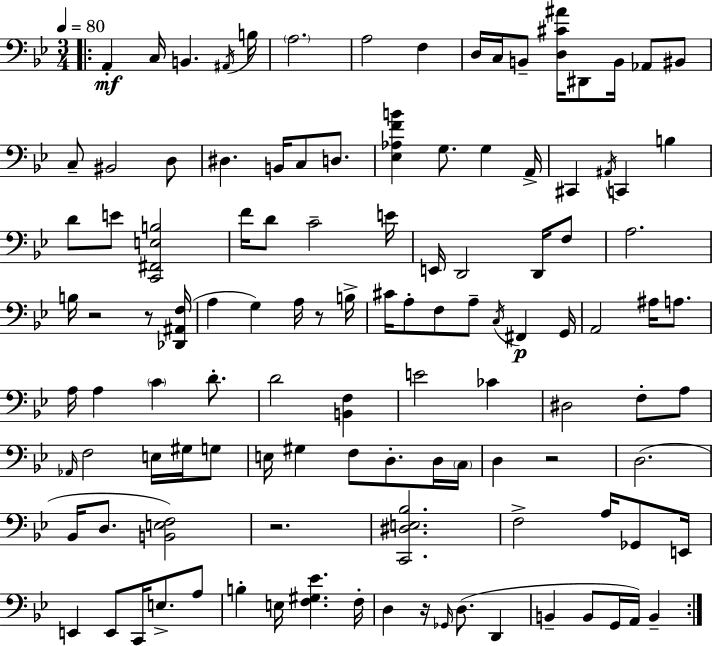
A2/q C3/s B2/q. {A#2/s} B3/s A3/h. A3/h F3/q D3/s C3/s B2/e [D3,C#4,A#4]/s D#2/e B2/s Ab2/e B#2/e C3/e B#2/h D3/e D#3/q. B2/s C3/e D3/e. [Eb3,Ab3,F4,B4]/q G3/e. G3/q A2/s C#2/q {A#2/s} C2/q B3/q D4/e E4/e [C2,F#2,E3,B3]/h F4/s D4/e C4/h E4/s E2/s D2/h D2/s F3/e A3/h. B3/s R/h R/e [Db2,A#2,F3]/s A3/q G3/q A3/s R/e B3/s C#4/s A3/e F3/e A3/e {C3/s} F#2/q G2/s A2/h A#3/s A3/e. A3/s A3/q C4/q D4/e. D4/h [B2,F3]/q E4/h Cb4/q D#3/h F3/e A3/e {Ab2/s} F3/h E3/s G#3/s G3/e E3/s G#3/q F3/e D3/e. D3/s C3/s D3/q R/h D3/h. Bb2/s D3/e. [B2,E3,F3]/h R/h. [C2,D#3,E3,Bb3]/h. F3/h A3/s Gb2/e E2/s E2/q E2/e C2/s E3/e. A3/e B3/q E3/s [F3,G#3,Eb4]/q. F3/s D3/q R/s {Gb2/s} D3/e. D2/q B2/q B2/e G2/s A2/s B2/q